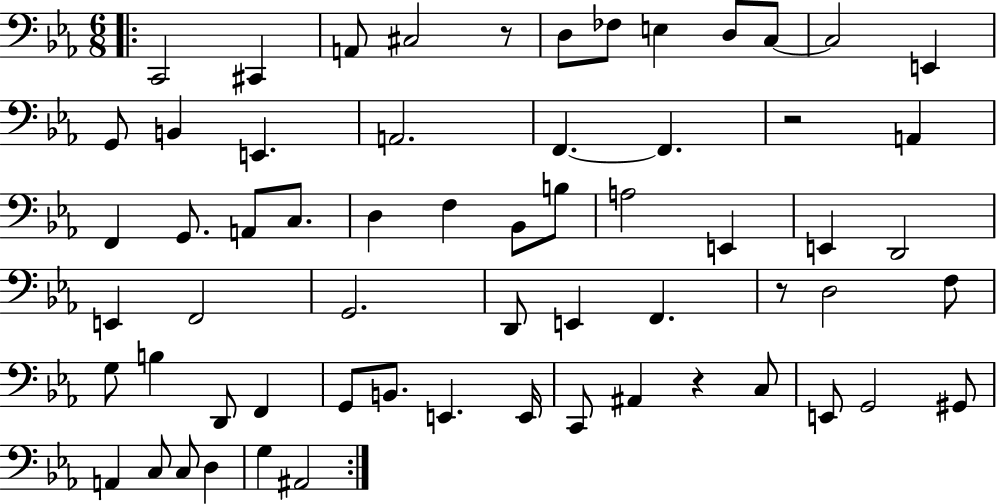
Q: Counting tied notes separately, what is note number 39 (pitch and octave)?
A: G3